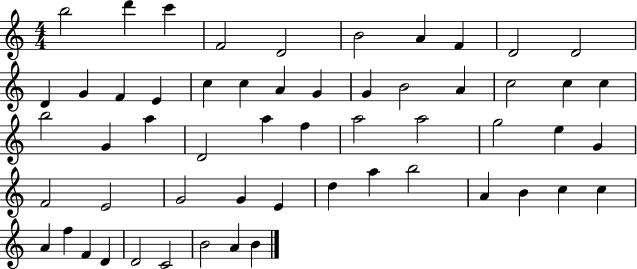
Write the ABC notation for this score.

X:1
T:
M:4/4
L:1/8
K:C
b4 d'2 c'2 | F4 D4 | B4 A2 F2 | D4 D4 |
D2 G2 F2 E2 | c2 c2 A2 G2 | G2 B4 A2 | c4 c2 c2 |
b4 G2 a2 | D4 a2 f2 | a4 a4 | g4 e2 G2 |
F4 E4 | G4 G2 E2 | d2 a2 b4 | A2 B2 c2 c2 |
A2 f2 F2 D2 | D4 C4 | B4 A2 B2 |]